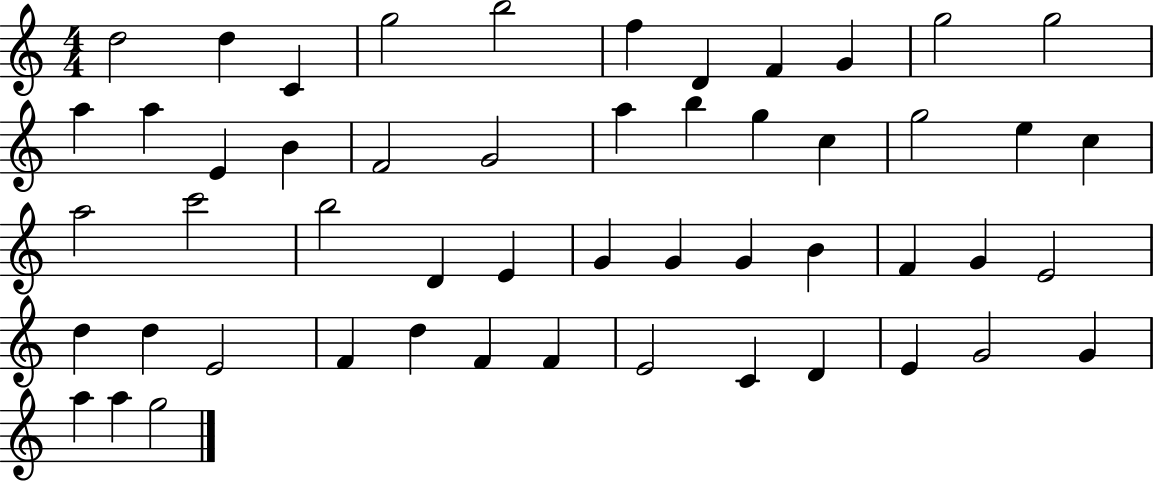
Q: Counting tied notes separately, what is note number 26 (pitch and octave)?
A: C6